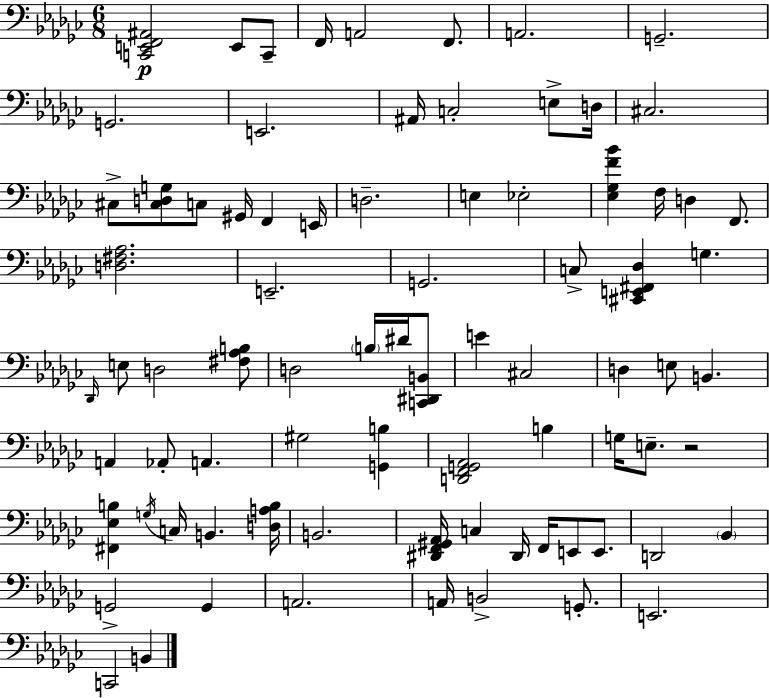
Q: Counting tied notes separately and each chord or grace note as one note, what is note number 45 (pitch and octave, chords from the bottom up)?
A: D3